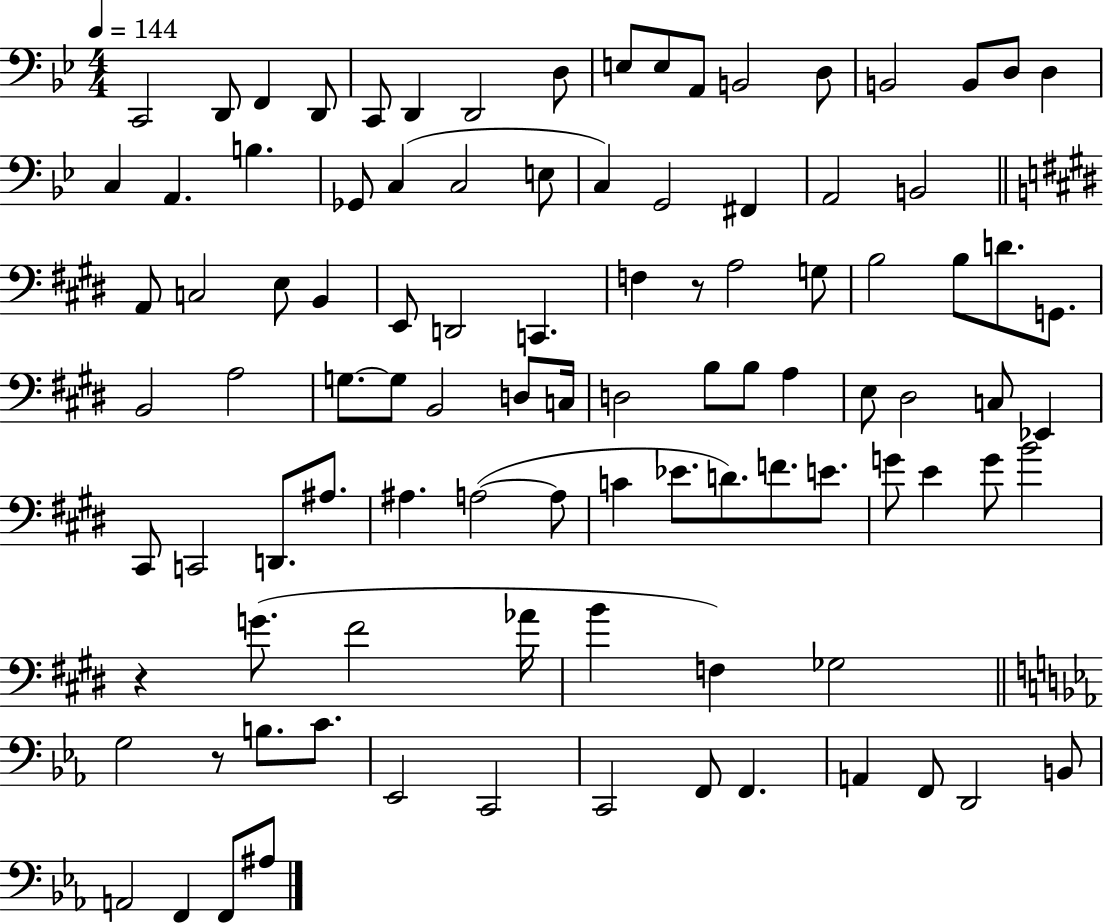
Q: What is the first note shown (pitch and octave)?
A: C2